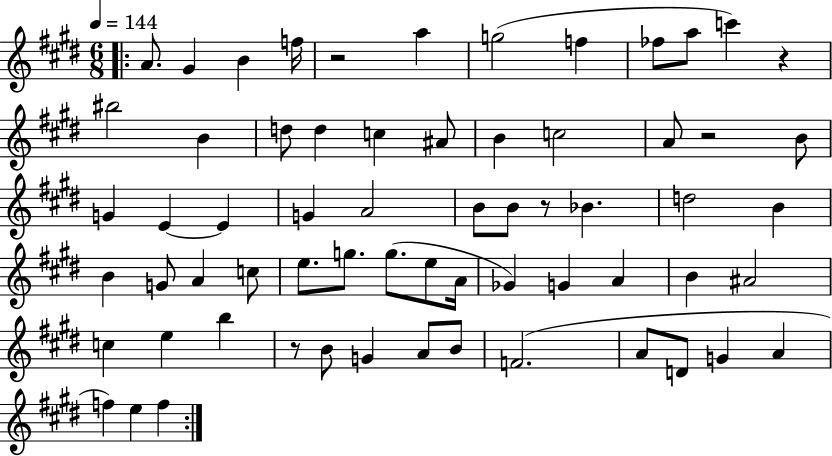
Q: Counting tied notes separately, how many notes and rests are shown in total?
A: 64